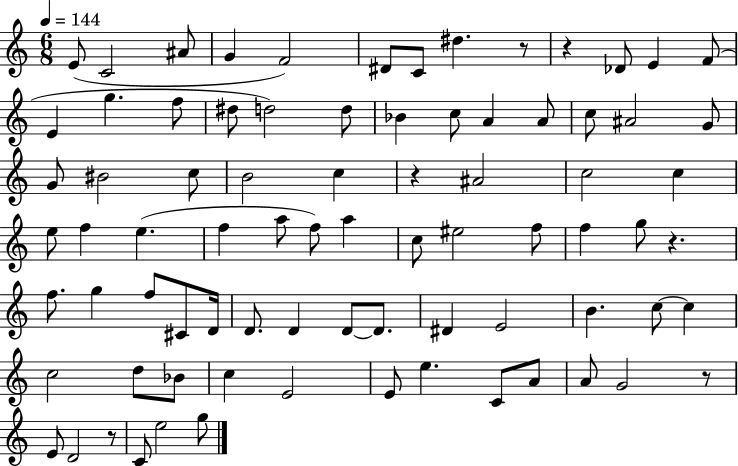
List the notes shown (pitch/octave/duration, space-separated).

E4/e C4/h A#4/e G4/q F4/h D#4/e C4/e D#5/q. R/e R/q Db4/e E4/q F4/e E4/q G5/q. F5/e D#5/e D5/h D5/e Bb4/q C5/e A4/q A4/e C5/e A#4/h G4/e G4/e B#4/h C5/e B4/h C5/q R/q A#4/h C5/h C5/q E5/e F5/q E5/q. F5/q A5/e F5/e A5/q C5/e E#5/h F5/e F5/q G5/e R/q. F5/e. G5/q F5/e C#4/e D4/s D4/e. D4/q D4/e D4/e. D#4/q E4/h B4/q. C5/e C5/q C5/h D5/e Bb4/e C5/q E4/h E4/e E5/q. C4/e A4/e A4/e G4/h R/e E4/e D4/h R/e C4/e E5/h G5/e